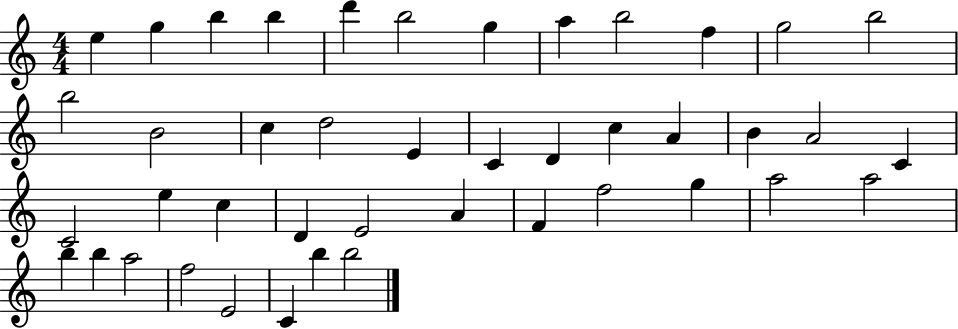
{
  \clef treble
  \numericTimeSignature
  \time 4/4
  \key c \major
  e''4 g''4 b''4 b''4 | d'''4 b''2 g''4 | a''4 b''2 f''4 | g''2 b''2 | \break b''2 b'2 | c''4 d''2 e'4 | c'4 d'4 c''4 a'4 | b'4 a'2 c'4 | \break c'2 e''4 c''4 | d'4 e'2 a'4 | f'4 f''2 g''4 | a''2 a''2 | \break b''4 b''4 a''2 | f''2 e'2 | c'4 b''4 b''2 | \bar "|."
}